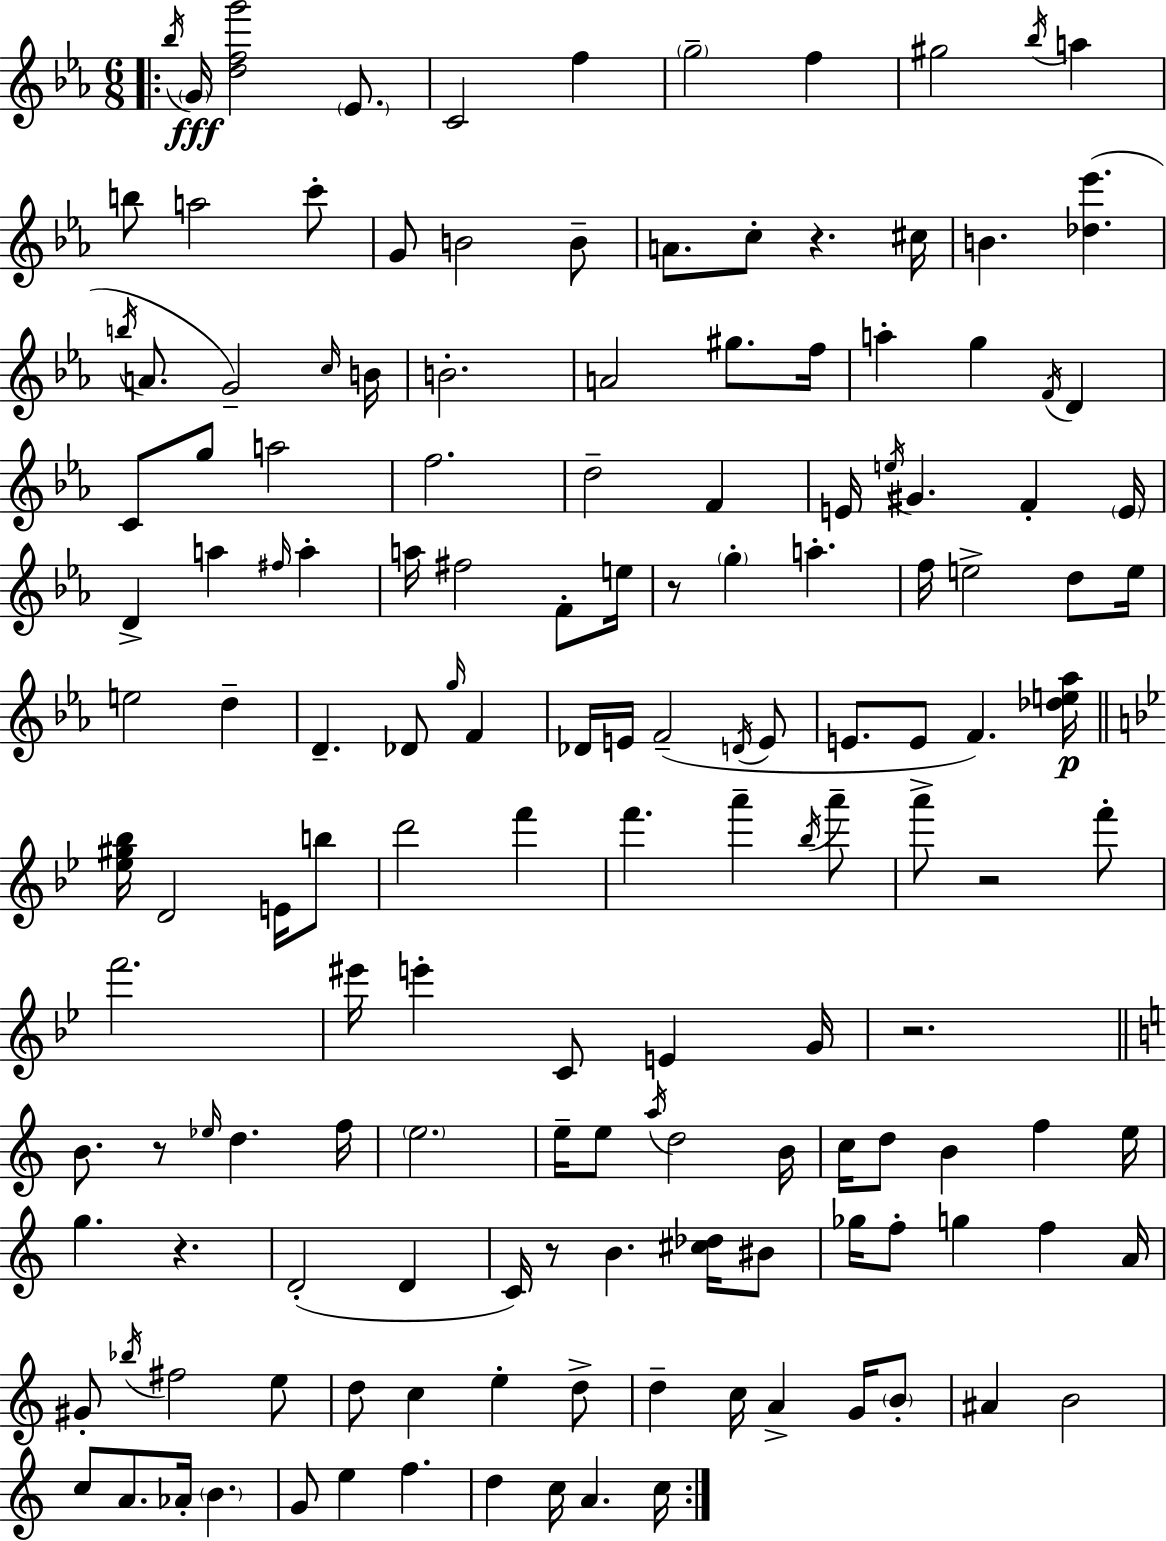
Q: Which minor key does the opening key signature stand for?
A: C minor